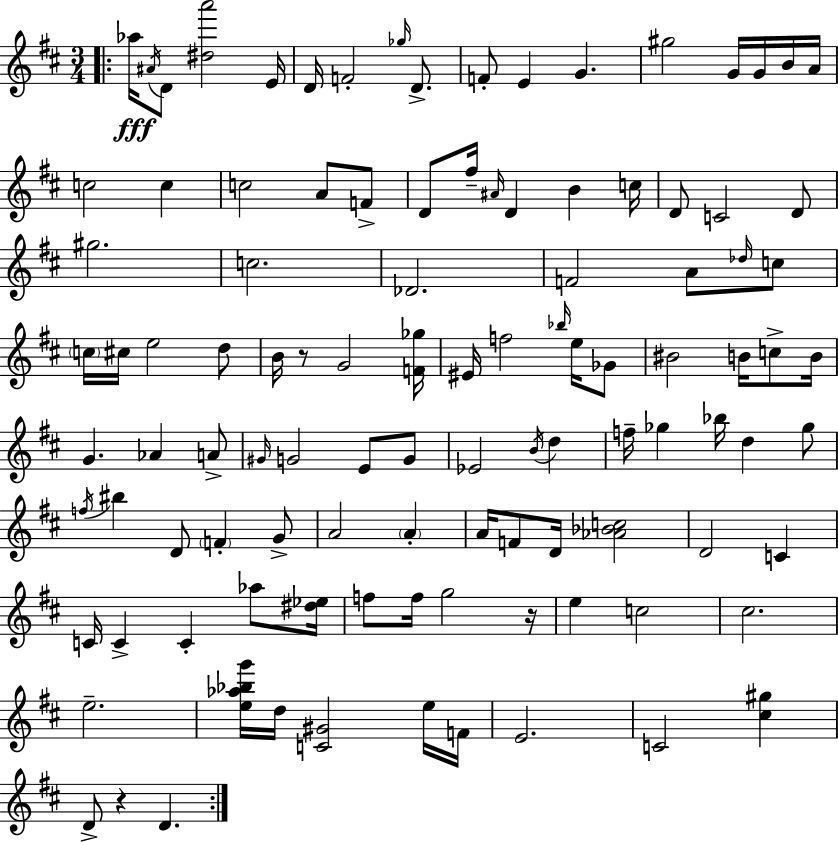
X:1
T:
M:3/4
L:1/8
K:D
|: !fff!_a/2 {/^A/2} D [^d=a']4 E/2 | D/2 .=F4 {_g/2} !accent!D3/2 | .=F E2 G3 | ^g4 =G/2 =G/2 B/2 A/2 |
=c4 =c2 | =c4 A !accent!=F | D !tenuto!f/2 {^A/2} D2 B2 =c/2 | D =C4 D |
^g6 | =c6 | _D6 | =F4 A {_d/2} =c |
=c/2 ^c/2 e4 d | B/2 z G4 [=F_g]/2 | ^E/2 =f4 {_b/2} =e/2 _G | ^B4 =B/2 !accent!=c =B/2 |
G3 _A2 !accent!=A | {^G/2} =G4 E =G | _E4 {/B/2} d2 | !tenuto!=f/2 _g2 _b/2 d2 _g |
{/=f/2} ^b2 D .=F2 !accent!G | A4 .A2 | A/2 =F D/2 [_A_B=c]4 | D4 =C2 |
=C/2 !accent!=C2 .=C2 _a [^d_e]/2 | =f =f/2 g4 z/2 | e2 =c4 | c6 |
!tenuto!e6 | [e_a_bg']/2 d/2 [=C^G]4 e/2 =F/2 | E6 | =C4 [^c^g]2 |
!accent!D z2 D3 :|